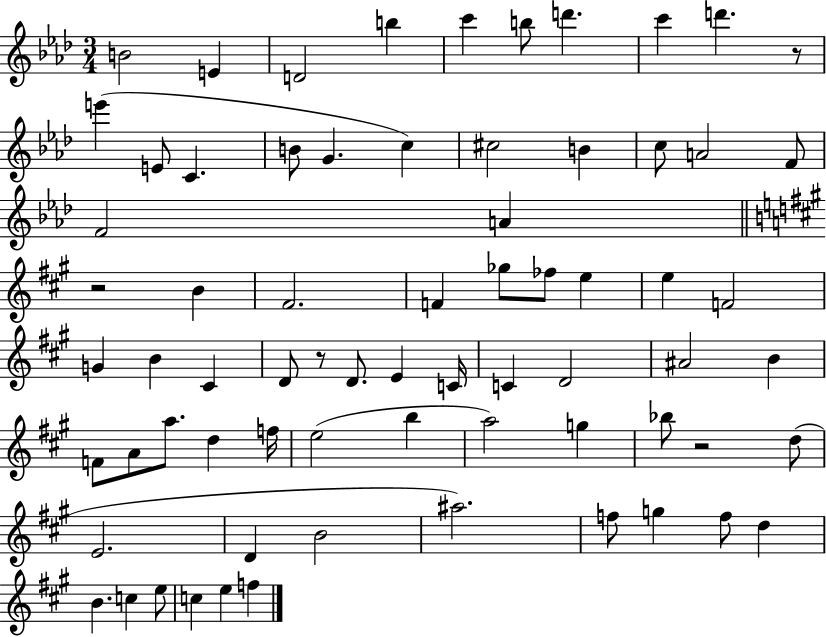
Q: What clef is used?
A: treble